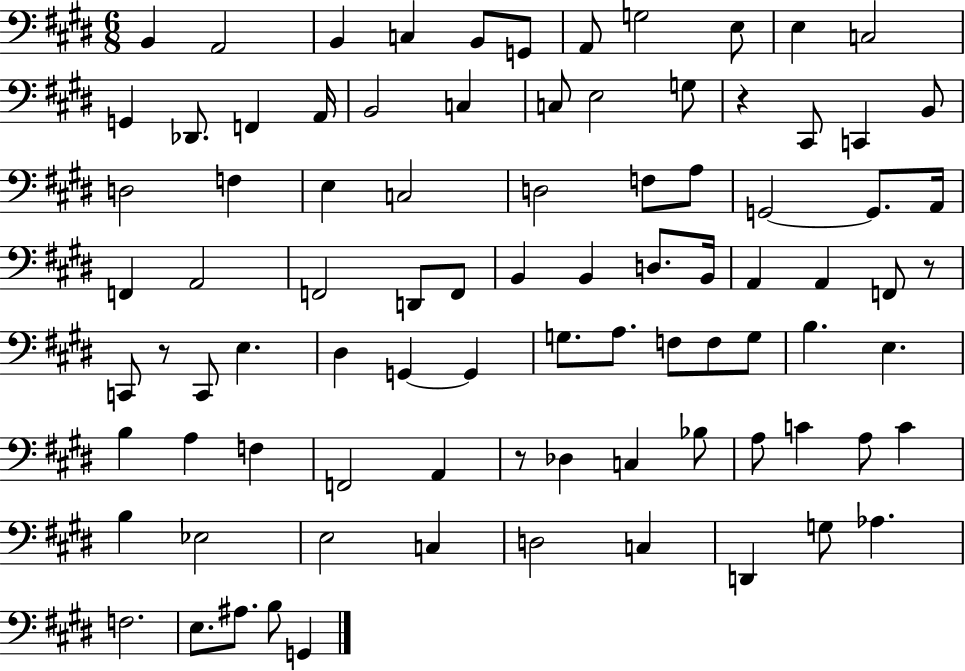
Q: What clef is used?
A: bass